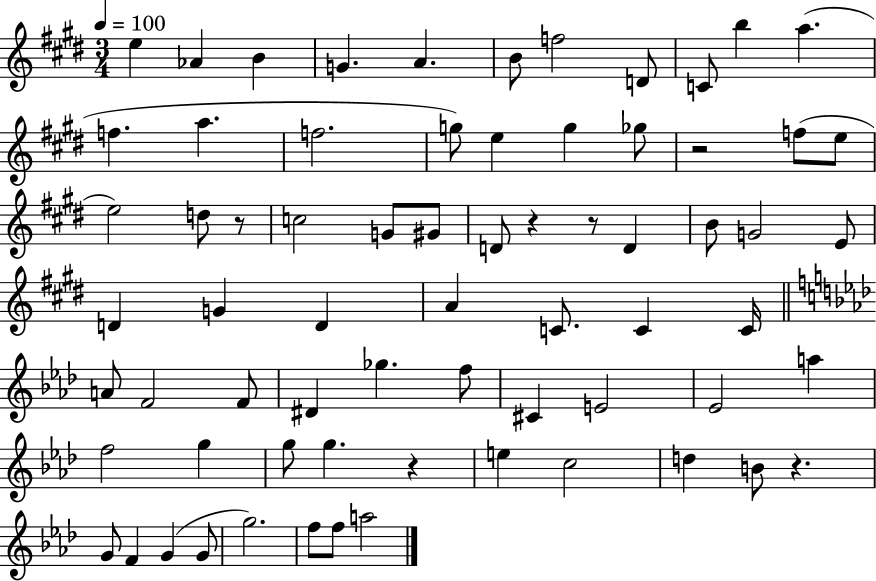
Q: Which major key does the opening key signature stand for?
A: E major